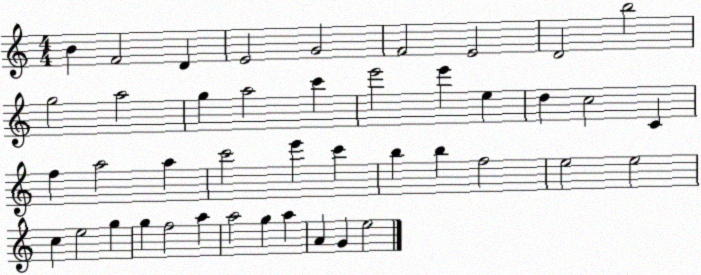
X:1
T:
M:4/4
L:1/8
K:C
B2 F4 D2 | E4 G4 | F4 E4 | D4 b4 |
g4 a4 | g2 a4 c'2 | e'4 e'2 e2 | d2 c4 C2 |
f2 a4 a2 | c'4 e'2 c'2 | b2 b2 f4 | e4 e4 |
c2 e4 g2 | g2 f4 a2 | a4 g2 a2 | A2 G2 e4 |]